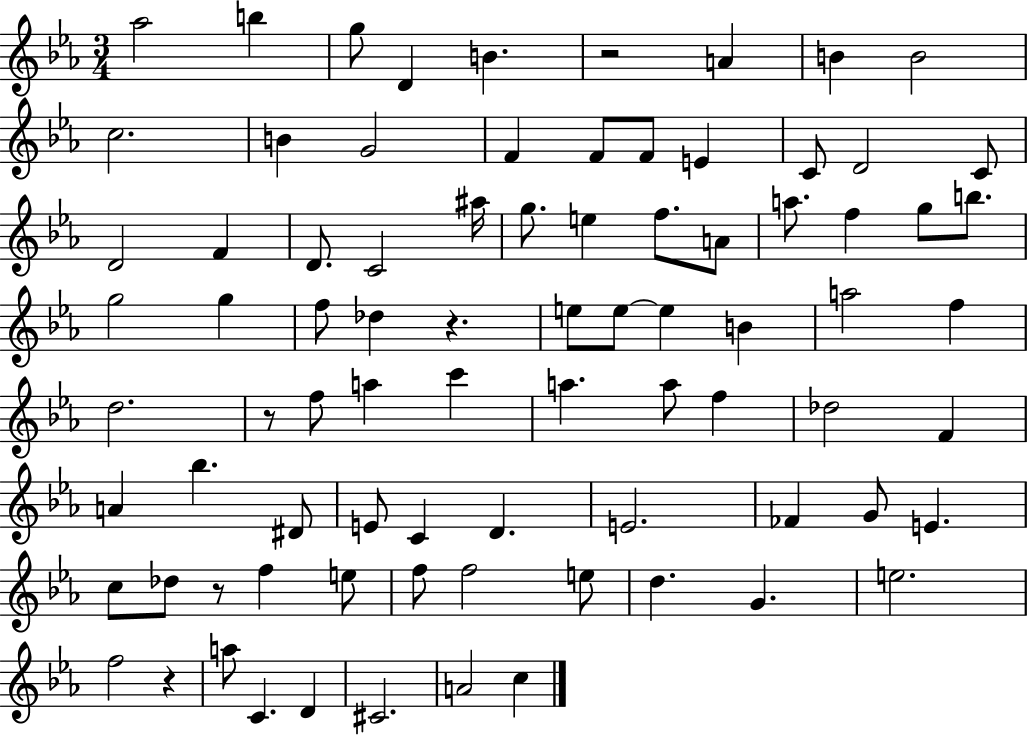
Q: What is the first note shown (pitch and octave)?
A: Ab5